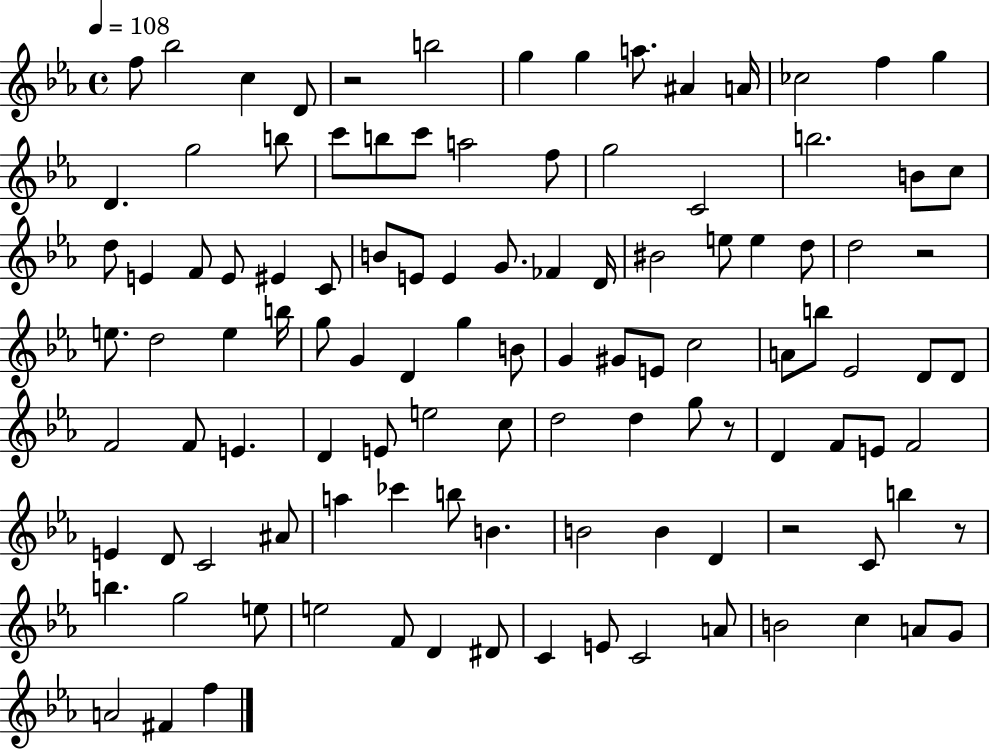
{
  \clef treble
  \time 4/4
  \defaultTimeSignature
  \key ees \major
  \tempo 4 = 108
  f''8 bes''2 c''4 d'8 | r2 b''2 | g''4 g''4 a''8. ais'4 a'16 | ces''2 f''4 g''4 | \break d'4. g''2 b''8 | c'''8 b''8 c'''8 a''2 f''8 | g''2 c'2 | b''2. b'8 c''8 | \break d''8 e'4 f'8 e'8 eis'4 c'8 | b'8 e'8 e'4 g'8. fes'4 d'16 | bis'2 e''8 e''4 d''8 | d''2 r2 | \break e''8. d''2 e''4 b''16 | g''8 g'4 d'4 g''4 b'8 | g'4 gis'8 e'8 c''2 | a'8 b''8 ees'2 d'8 d'8 | \break f'2 f'8 e'4. | d'4 e'8 e''2 c''8 | d''2 d''4 g''8 r8 | d'4 f'8 e'8 f'2 | \break e'4 d'8 c'2 ais'8 | a''4 ces'''4 b''8 b'4. | b'2 b'4 d'4 | r2 c'8 b''4 r8 | \break b''4. g''2 e''8 | e''2 f'8 d'4 dis'8 | c'4 e'8 c'2 a'8 | b'2 c''4 a'8 g'8 | \break a'2 fis'4 f''4 | \bar "|."
}